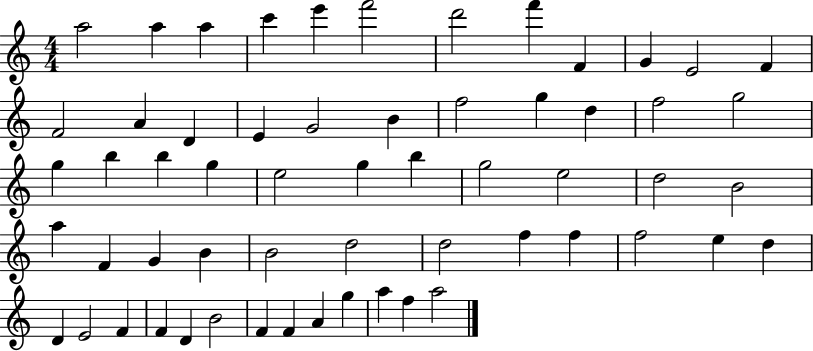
X:1
T:
M:4/4
L:1/8
K:C
a4 a2 a2 | c'2 e'2 f'4 | d'4 f'2 F2 | G2 E4 F2 |
F4 A2 D2 | E2 G4 B2 | f4 g2 d2 | f4 g4 |
g2 b2 b2 g2 | e4 g2 b2 | g4 e4 | d4 B4 |
a2 F2 G2 B2 | B4 d4 | d4 f2 f2 | f4 e2 d2 |
D2 E4 F2 | F2 D2 B4 | F2 F2 A2 g2 | a2 f2 a4 |]